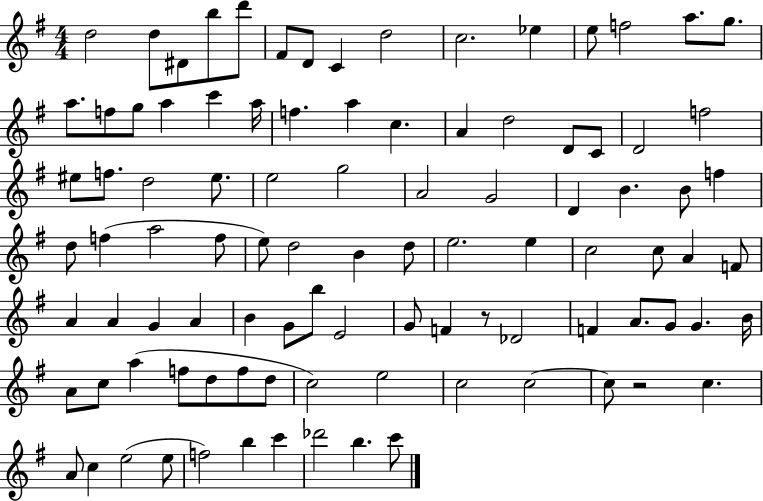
{
  \clef treble
  \numericTimeSignature
  \time 4/4
  \key g \major
  d''2 d''8 dis'8 b''8 d'''8 | fis'8 d'8 c'4 d''2 | c''2. ees''4 | e''8 f''2 a''8. g''8. | \break a''8. f''8 g''8 a''4 c'''4 a''16 | f''4. a''4 c''4. | a'4 d''2 d'8 c'8 | d'2 f''2 | \break eis''8 f''8. d''2 eis''8. | e''2 g''2 | a'2 g'2 | d'4 b'4. b'8 f''4 | \break d''8 f''4( a''2 f''8 | e''8) d''2 b'4 d''8 | e''2. e''4 | c''2 c''8 a'4 f'8 | \break a'4 a'4 g'4 a'4 | b'4 g'8 b''8 e'2 | g'8 f'4 r8 des'2 | f'4 a'8. g'8 g'4. b'16 | \break a'8 c''8 a''4( f''8 d''8 f''8 d''8 | c''2) e''2 | c''2 c''2~ | c''8 r2 c''4. | \break a'8 c''4 e''2( e''8 | f''2) b''4 c'''4 | des'''2 b''4. c'''8 | \bar "|."
}